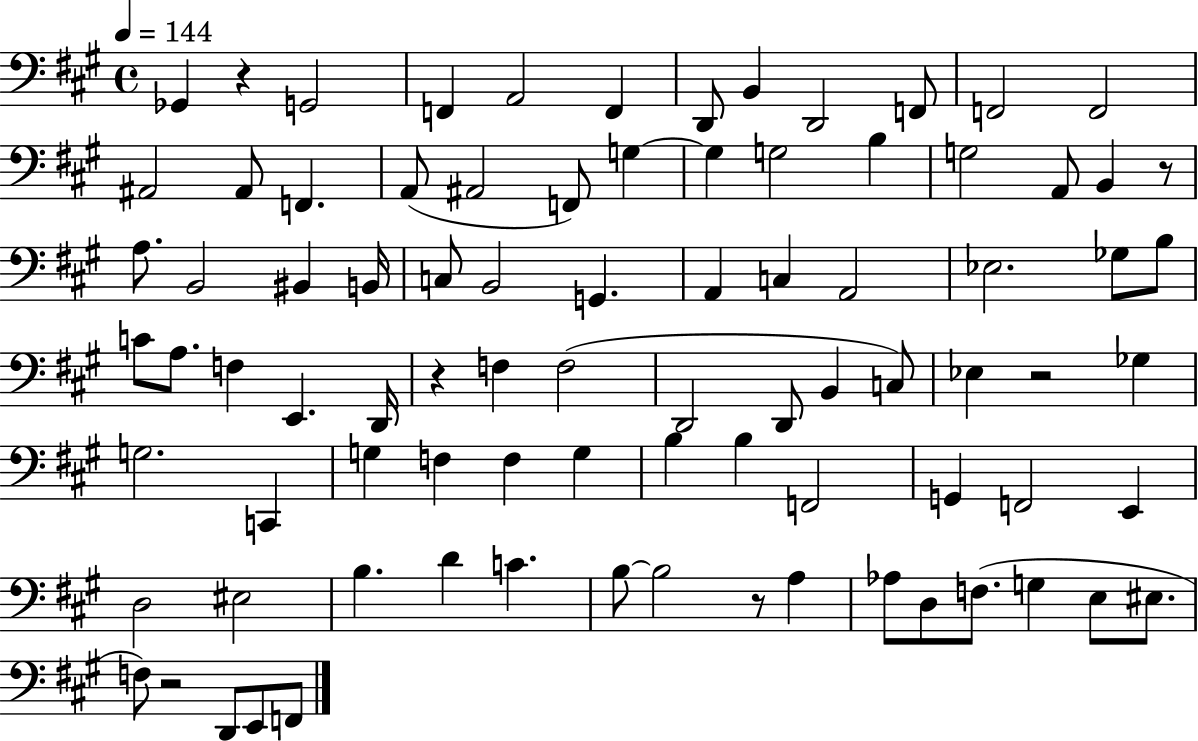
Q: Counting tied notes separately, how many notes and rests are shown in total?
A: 86